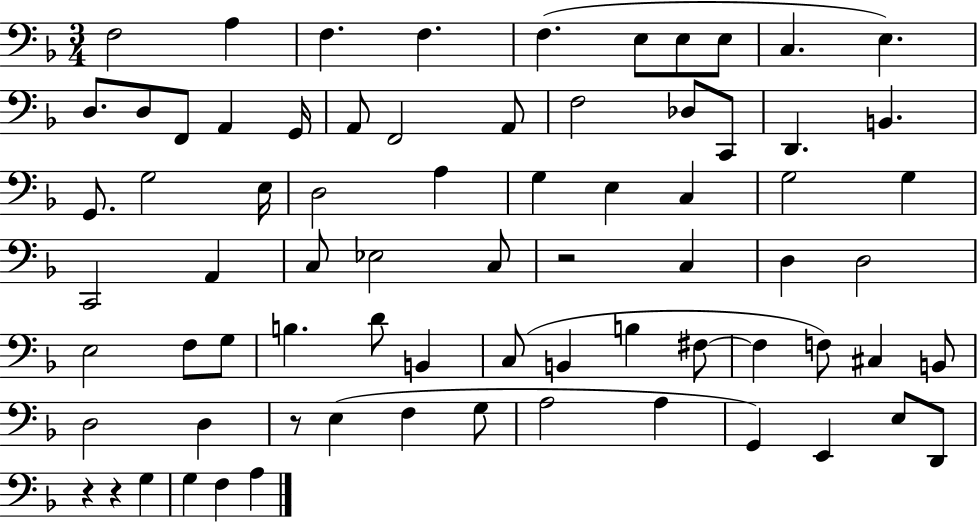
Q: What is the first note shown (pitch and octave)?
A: F3